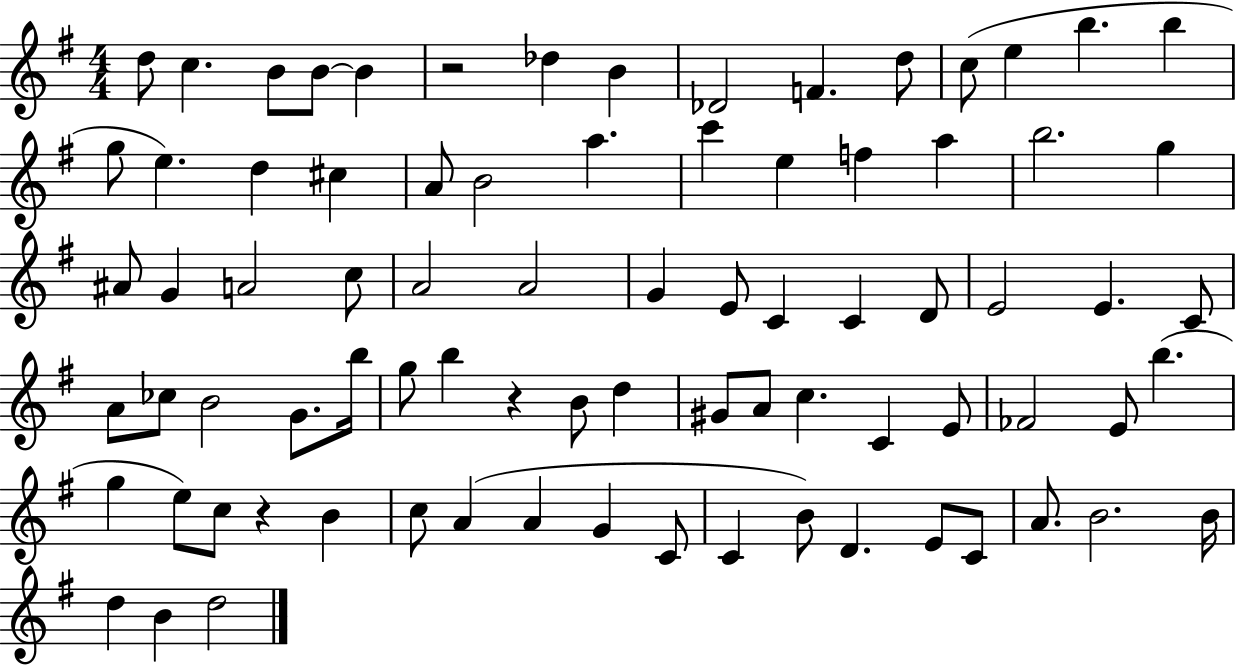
X:1
T:
M:4/4
L:1/8
K:G
d c3 B B- B2 | z4 _d2 B2 | _D4 =F3 =d | (c e2 b3 b2 |
g e3) d2 ^c2 | A B4 a3 | c'2 e2 =f2 a2 | b6 g2 |
^A G2 =A4 c | A4 A4 | G2 E C2 C2 D | E4 E3 C |
A _c B4 G3/2 b/2 | g b2 z2 B d2 | ^G A c3 C2 E | _F4 E (b3 |
g2 e) c z2 B2 | c (A2 A2 G2 C | C2 B) D3 E C | A3/2 B6 B/2 |
d2 B2 d4 |]